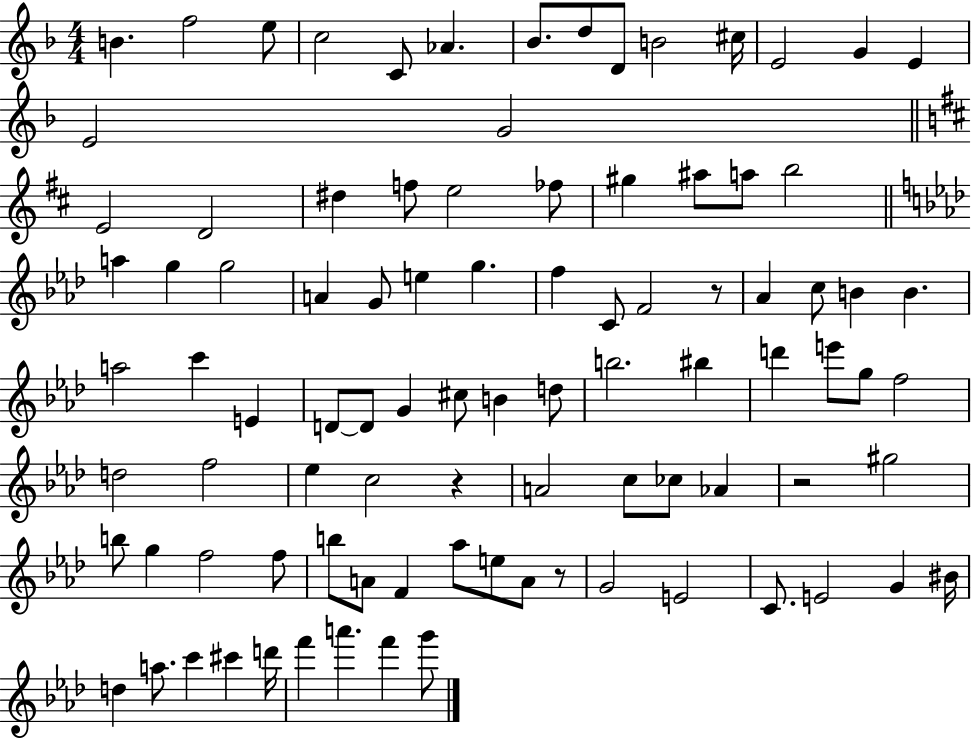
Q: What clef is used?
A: treble